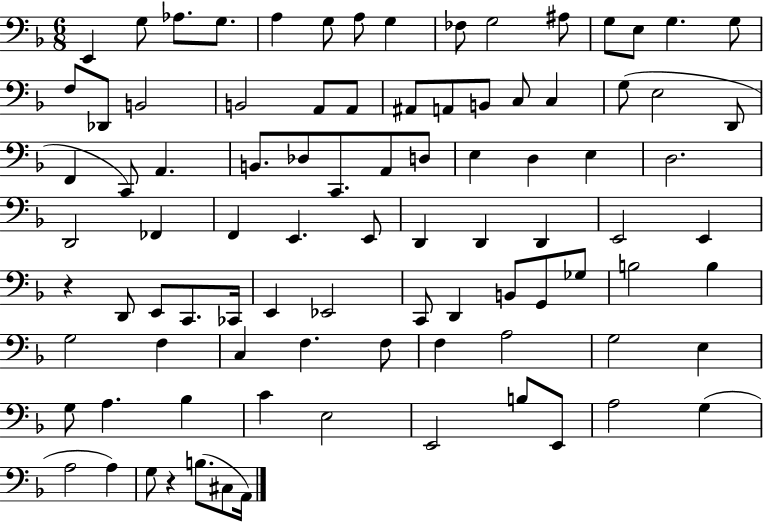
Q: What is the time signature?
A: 6/8